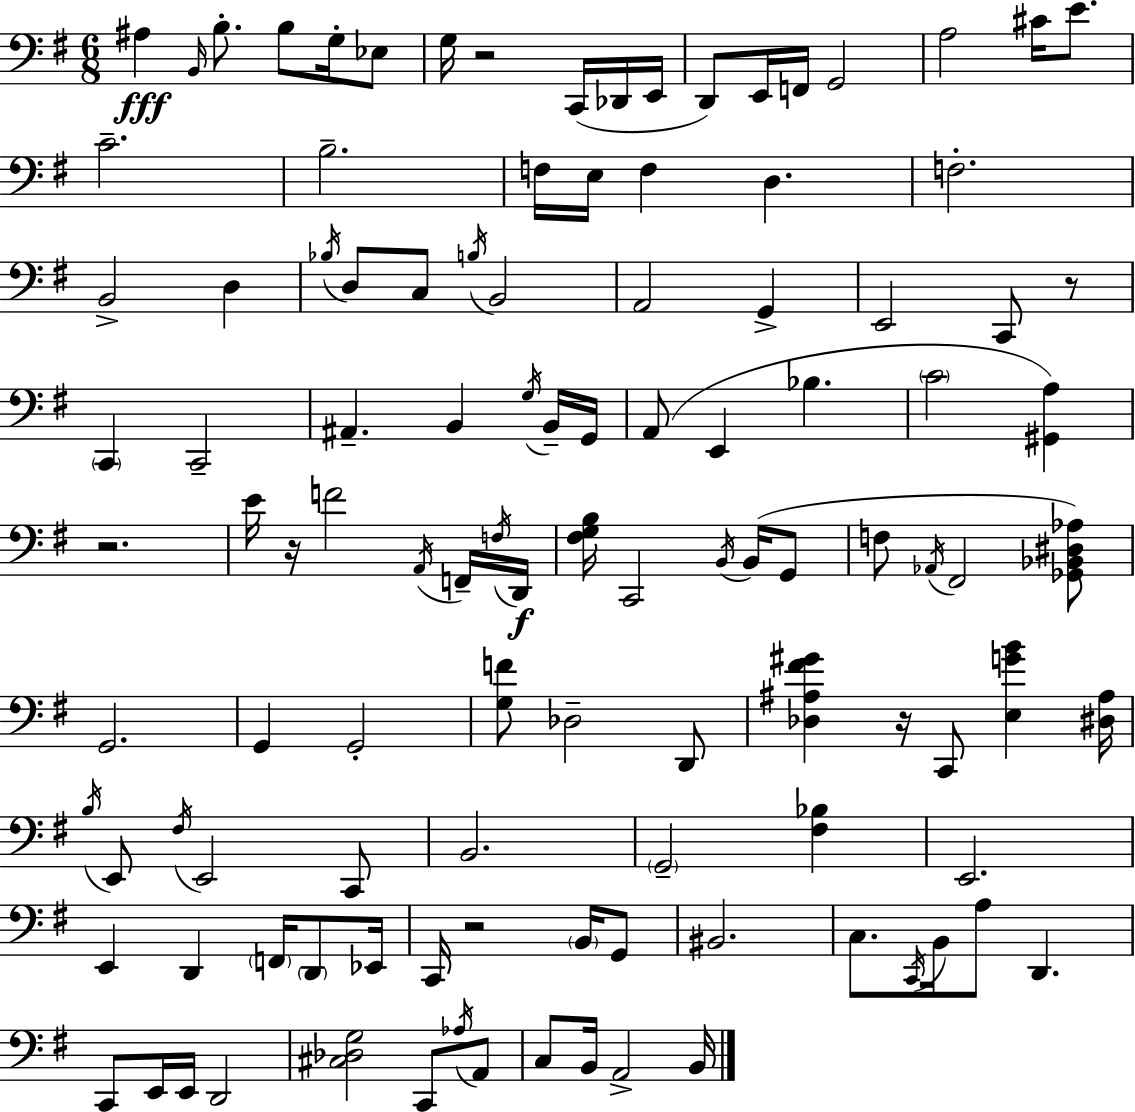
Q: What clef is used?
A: bass